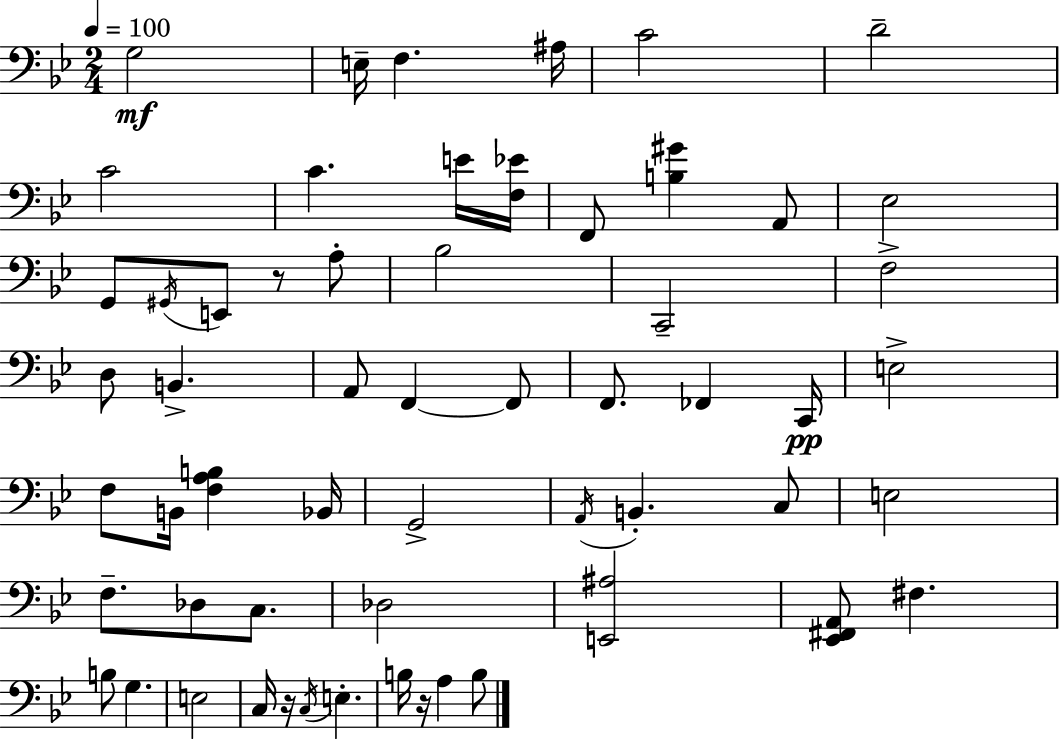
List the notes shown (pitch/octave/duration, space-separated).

G3/h E3/s F3/q. A#3/s C4/h D4/h C4/h C4/q. E4/s [F3,Eb4]/s F2/e [B3,G#4]/q A2/e Eb3/h G2/e {G#2/s} E2/e R/e A3/e Bb3/h C2/h F3/h D3/e B2/q. A2/e F2/q F2/e F2/e. Fb2/q C2/s E3/h F3/e B2/s [F3,A3,B3]/q Bb2/s G2/h {A2/s} B2/q. C3/e E3/h F3/e. Db3/e C3/e. Db3/h [E2,A#3]/h [Eb2,F#2,A2]/e F#3/q. B3/e G3/q. E3/h C3/s R/s {C3/s} E3/q. B3/s R/s A3/q B3/e